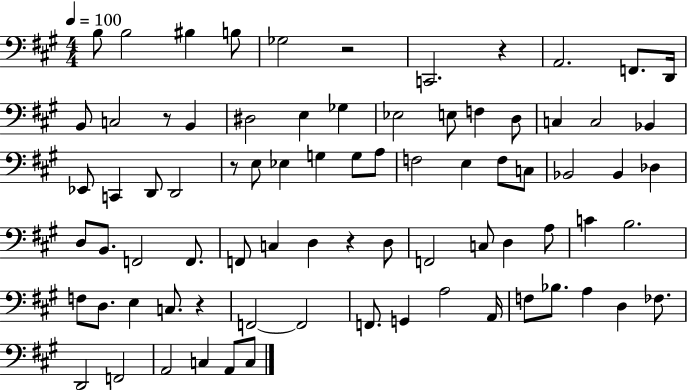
B3/e B3/h B#3/q B3/e Gb3/h R/h C2/h. R/q A2/h. F2/e. D2/s B2/e C3/h R/e B2/q D#3/h E3/q Gb3/q Eb3/h E3/e F3/q D3/e C3/q C3/h Bb2/q Eb2/e C2/q D2/e D2/h R/e E3/e Eb3/q G3/q G3/e A3/e F3/h E3/q F3/e C3/e Bb2/h Bb2/q Db3/q D3/e B2/e. F2/h F2/e. F2/e C3/q D3/q R/q D3/e F2/h C3/e D3/q A3/e C4/q B3/h. F3/e D3/e. E3/q C3/e. R/q F2/h F2/h F2/e. G2/q A3/h A2/s F3/e Bb3/e. A3/q D3/q Fb3/e. D2/h F2/h A2/h C3/q A2/e C3/e